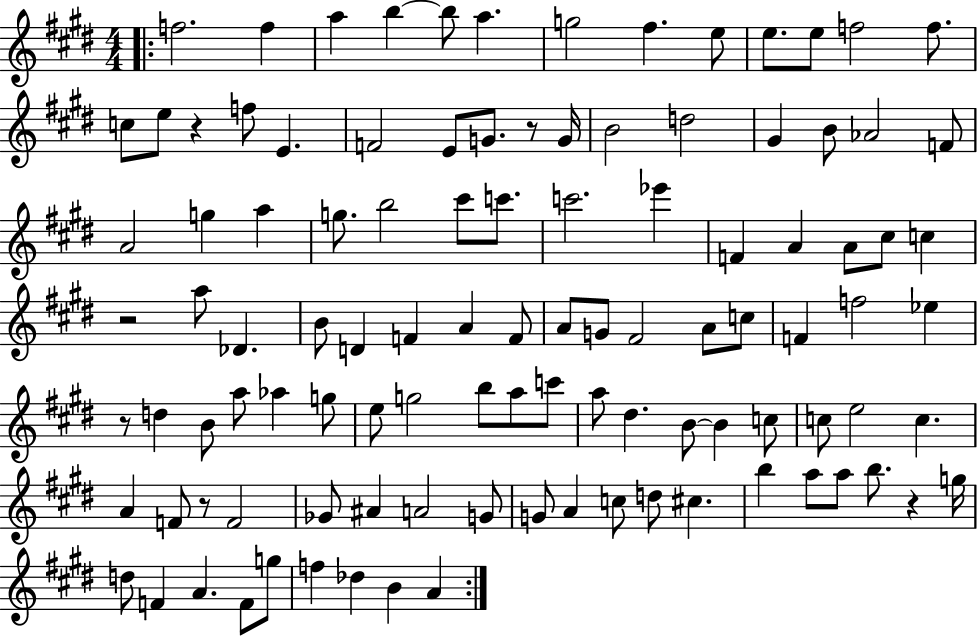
{
  \clef treble
  \numericTimeSignature
  \time 4/4
  \key e \major
  \repeat volta 2 { \bar ".|:" f''2. f''4 | a''4 b''4~ b''8 a''4. | g''2 fis''4. e''8 | e''8. e''8 f''2 f''8. | \break c''8 e''8 r4 f''8 e'4. | f'2 e'8 g'8. r8 g'16 | b'2 d''2 | gis'4 b'8 aes'2 f'8 | \break a'2 g''4 a''4 | g''8. b''2 cis'''8 c'''8. | c'''2. ees'''4 | f'4 a'4 a'8 cis''8 c''4 | \break r2 a''8 des'4. | b'8 d'4 f'4 a'4 f'8 | a'8 g'8 fis'2 a'8 c''8 | f'4 f''2 ees''4 | \break r8 d''4 b'8 a''8 aes''4 g''8 | e''8 g''2 b''8 a''8 c'''8 | a''8 dis''4. b'8~ b'4 c''8 | c''8 e''2 c''4. | \break a'4 f'8 r8 f'2 | ges'8 ais'4 a'2 g'8 | g'8 a'4 c''8 d''8 cis''4. | b''4 a''8 a''8 b''8. r4 g''16 | \break d''8 f'4 a'4. f'8 g''8 | f''4 des''4 b'4 a'4 | }
}